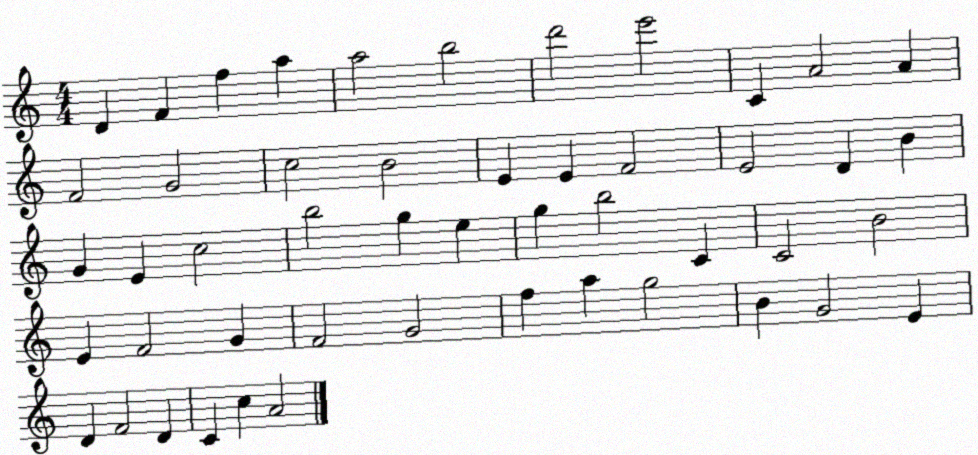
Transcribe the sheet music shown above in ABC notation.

X:1
T:
M:4/4
L:1/8
K:C
D2 F2 f2 a2 | a4 b4 | d'4 e'4 | C2 A4 A2 |
F4 G4 | c4 B4 | E2 E2 F4 | E4 D2 B2 |
G2 E2 c4 | b4 g2 e2 | g2 b4 C2 | C4 B4 |
E2 F4 G2 | F4 G4 | f2 a2 g4 | B2 G4 E2 |
D2 F4 D2 | C2 c2 A4 |]